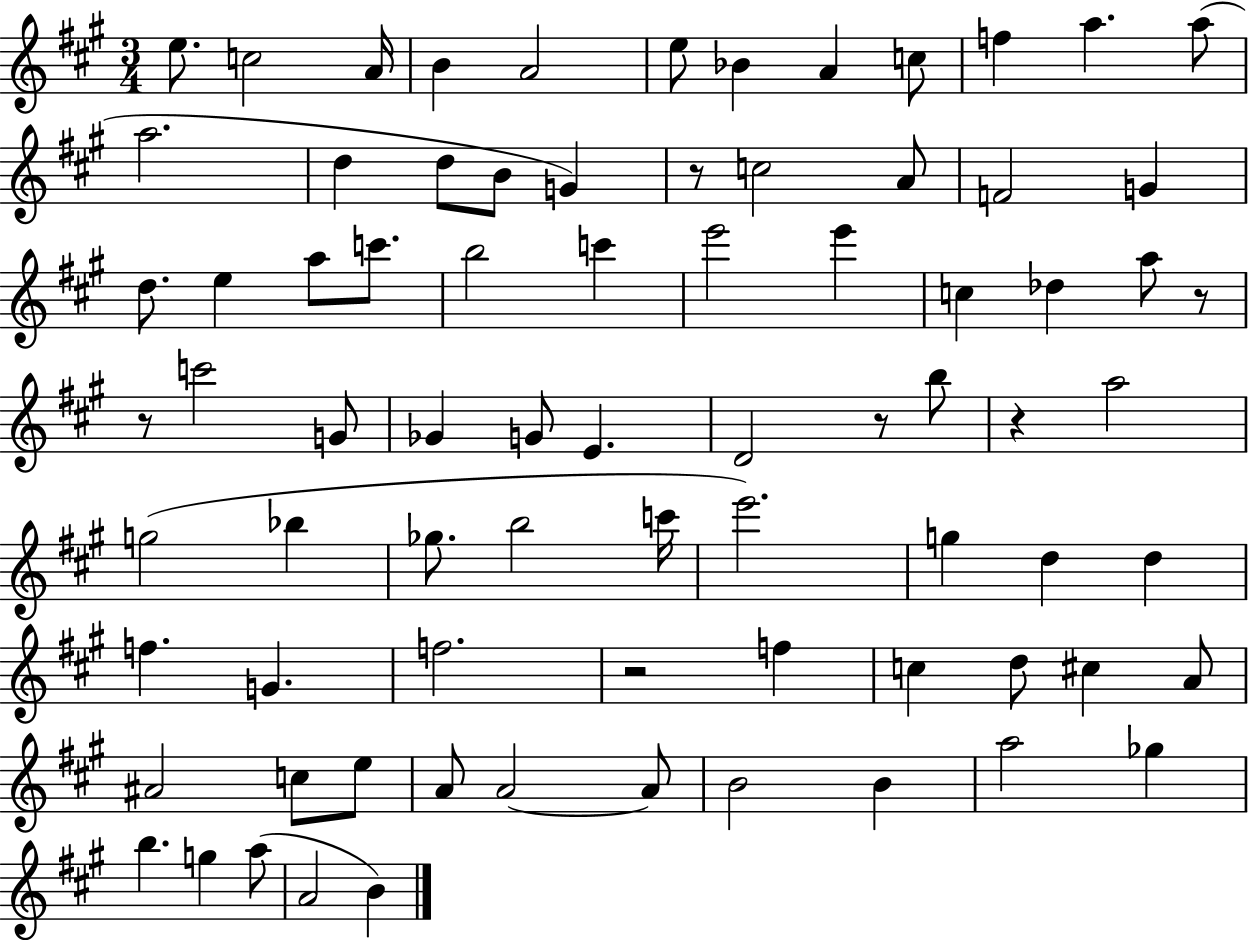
{
  \clef treble
  \numericTimeSignature
  \time 3/4
  \key a \major
  e''8. c''2 a'16 | b'4 a'2 | e''8 bes'4 a'4 c''8 | f''4 a''4. a''8( | \break a''2. | d''4 d''8 b'8 g'4) | r8 c''2 a'8 | f'2 g'4 | \break d''8. e''4 a''8 c'''8. | b''2 c'''4 | e'''2 e'''4 | c''4 des''4 a''8 r8 | \break r8 c'''2 g'8 | ges'4 g'8 e'4. | d'2 r8 b''8 | r4 a''2 | \break g''2( bes''4 | ges''8. b''2 c'''16 | e'''2.) | g''4 d''4 d''4 | \break f''4. g'4. | f''2. | r2 f''4 | c''4 d''8 cis''4 a'8 | \break ais'2 c''8 e''8 | a'8 a'2~ a'8 | b'2 b'4 | a''2 ges''4 | \break b''4. g''4 a''8( | a'2 b'4) | \bar "|."
}